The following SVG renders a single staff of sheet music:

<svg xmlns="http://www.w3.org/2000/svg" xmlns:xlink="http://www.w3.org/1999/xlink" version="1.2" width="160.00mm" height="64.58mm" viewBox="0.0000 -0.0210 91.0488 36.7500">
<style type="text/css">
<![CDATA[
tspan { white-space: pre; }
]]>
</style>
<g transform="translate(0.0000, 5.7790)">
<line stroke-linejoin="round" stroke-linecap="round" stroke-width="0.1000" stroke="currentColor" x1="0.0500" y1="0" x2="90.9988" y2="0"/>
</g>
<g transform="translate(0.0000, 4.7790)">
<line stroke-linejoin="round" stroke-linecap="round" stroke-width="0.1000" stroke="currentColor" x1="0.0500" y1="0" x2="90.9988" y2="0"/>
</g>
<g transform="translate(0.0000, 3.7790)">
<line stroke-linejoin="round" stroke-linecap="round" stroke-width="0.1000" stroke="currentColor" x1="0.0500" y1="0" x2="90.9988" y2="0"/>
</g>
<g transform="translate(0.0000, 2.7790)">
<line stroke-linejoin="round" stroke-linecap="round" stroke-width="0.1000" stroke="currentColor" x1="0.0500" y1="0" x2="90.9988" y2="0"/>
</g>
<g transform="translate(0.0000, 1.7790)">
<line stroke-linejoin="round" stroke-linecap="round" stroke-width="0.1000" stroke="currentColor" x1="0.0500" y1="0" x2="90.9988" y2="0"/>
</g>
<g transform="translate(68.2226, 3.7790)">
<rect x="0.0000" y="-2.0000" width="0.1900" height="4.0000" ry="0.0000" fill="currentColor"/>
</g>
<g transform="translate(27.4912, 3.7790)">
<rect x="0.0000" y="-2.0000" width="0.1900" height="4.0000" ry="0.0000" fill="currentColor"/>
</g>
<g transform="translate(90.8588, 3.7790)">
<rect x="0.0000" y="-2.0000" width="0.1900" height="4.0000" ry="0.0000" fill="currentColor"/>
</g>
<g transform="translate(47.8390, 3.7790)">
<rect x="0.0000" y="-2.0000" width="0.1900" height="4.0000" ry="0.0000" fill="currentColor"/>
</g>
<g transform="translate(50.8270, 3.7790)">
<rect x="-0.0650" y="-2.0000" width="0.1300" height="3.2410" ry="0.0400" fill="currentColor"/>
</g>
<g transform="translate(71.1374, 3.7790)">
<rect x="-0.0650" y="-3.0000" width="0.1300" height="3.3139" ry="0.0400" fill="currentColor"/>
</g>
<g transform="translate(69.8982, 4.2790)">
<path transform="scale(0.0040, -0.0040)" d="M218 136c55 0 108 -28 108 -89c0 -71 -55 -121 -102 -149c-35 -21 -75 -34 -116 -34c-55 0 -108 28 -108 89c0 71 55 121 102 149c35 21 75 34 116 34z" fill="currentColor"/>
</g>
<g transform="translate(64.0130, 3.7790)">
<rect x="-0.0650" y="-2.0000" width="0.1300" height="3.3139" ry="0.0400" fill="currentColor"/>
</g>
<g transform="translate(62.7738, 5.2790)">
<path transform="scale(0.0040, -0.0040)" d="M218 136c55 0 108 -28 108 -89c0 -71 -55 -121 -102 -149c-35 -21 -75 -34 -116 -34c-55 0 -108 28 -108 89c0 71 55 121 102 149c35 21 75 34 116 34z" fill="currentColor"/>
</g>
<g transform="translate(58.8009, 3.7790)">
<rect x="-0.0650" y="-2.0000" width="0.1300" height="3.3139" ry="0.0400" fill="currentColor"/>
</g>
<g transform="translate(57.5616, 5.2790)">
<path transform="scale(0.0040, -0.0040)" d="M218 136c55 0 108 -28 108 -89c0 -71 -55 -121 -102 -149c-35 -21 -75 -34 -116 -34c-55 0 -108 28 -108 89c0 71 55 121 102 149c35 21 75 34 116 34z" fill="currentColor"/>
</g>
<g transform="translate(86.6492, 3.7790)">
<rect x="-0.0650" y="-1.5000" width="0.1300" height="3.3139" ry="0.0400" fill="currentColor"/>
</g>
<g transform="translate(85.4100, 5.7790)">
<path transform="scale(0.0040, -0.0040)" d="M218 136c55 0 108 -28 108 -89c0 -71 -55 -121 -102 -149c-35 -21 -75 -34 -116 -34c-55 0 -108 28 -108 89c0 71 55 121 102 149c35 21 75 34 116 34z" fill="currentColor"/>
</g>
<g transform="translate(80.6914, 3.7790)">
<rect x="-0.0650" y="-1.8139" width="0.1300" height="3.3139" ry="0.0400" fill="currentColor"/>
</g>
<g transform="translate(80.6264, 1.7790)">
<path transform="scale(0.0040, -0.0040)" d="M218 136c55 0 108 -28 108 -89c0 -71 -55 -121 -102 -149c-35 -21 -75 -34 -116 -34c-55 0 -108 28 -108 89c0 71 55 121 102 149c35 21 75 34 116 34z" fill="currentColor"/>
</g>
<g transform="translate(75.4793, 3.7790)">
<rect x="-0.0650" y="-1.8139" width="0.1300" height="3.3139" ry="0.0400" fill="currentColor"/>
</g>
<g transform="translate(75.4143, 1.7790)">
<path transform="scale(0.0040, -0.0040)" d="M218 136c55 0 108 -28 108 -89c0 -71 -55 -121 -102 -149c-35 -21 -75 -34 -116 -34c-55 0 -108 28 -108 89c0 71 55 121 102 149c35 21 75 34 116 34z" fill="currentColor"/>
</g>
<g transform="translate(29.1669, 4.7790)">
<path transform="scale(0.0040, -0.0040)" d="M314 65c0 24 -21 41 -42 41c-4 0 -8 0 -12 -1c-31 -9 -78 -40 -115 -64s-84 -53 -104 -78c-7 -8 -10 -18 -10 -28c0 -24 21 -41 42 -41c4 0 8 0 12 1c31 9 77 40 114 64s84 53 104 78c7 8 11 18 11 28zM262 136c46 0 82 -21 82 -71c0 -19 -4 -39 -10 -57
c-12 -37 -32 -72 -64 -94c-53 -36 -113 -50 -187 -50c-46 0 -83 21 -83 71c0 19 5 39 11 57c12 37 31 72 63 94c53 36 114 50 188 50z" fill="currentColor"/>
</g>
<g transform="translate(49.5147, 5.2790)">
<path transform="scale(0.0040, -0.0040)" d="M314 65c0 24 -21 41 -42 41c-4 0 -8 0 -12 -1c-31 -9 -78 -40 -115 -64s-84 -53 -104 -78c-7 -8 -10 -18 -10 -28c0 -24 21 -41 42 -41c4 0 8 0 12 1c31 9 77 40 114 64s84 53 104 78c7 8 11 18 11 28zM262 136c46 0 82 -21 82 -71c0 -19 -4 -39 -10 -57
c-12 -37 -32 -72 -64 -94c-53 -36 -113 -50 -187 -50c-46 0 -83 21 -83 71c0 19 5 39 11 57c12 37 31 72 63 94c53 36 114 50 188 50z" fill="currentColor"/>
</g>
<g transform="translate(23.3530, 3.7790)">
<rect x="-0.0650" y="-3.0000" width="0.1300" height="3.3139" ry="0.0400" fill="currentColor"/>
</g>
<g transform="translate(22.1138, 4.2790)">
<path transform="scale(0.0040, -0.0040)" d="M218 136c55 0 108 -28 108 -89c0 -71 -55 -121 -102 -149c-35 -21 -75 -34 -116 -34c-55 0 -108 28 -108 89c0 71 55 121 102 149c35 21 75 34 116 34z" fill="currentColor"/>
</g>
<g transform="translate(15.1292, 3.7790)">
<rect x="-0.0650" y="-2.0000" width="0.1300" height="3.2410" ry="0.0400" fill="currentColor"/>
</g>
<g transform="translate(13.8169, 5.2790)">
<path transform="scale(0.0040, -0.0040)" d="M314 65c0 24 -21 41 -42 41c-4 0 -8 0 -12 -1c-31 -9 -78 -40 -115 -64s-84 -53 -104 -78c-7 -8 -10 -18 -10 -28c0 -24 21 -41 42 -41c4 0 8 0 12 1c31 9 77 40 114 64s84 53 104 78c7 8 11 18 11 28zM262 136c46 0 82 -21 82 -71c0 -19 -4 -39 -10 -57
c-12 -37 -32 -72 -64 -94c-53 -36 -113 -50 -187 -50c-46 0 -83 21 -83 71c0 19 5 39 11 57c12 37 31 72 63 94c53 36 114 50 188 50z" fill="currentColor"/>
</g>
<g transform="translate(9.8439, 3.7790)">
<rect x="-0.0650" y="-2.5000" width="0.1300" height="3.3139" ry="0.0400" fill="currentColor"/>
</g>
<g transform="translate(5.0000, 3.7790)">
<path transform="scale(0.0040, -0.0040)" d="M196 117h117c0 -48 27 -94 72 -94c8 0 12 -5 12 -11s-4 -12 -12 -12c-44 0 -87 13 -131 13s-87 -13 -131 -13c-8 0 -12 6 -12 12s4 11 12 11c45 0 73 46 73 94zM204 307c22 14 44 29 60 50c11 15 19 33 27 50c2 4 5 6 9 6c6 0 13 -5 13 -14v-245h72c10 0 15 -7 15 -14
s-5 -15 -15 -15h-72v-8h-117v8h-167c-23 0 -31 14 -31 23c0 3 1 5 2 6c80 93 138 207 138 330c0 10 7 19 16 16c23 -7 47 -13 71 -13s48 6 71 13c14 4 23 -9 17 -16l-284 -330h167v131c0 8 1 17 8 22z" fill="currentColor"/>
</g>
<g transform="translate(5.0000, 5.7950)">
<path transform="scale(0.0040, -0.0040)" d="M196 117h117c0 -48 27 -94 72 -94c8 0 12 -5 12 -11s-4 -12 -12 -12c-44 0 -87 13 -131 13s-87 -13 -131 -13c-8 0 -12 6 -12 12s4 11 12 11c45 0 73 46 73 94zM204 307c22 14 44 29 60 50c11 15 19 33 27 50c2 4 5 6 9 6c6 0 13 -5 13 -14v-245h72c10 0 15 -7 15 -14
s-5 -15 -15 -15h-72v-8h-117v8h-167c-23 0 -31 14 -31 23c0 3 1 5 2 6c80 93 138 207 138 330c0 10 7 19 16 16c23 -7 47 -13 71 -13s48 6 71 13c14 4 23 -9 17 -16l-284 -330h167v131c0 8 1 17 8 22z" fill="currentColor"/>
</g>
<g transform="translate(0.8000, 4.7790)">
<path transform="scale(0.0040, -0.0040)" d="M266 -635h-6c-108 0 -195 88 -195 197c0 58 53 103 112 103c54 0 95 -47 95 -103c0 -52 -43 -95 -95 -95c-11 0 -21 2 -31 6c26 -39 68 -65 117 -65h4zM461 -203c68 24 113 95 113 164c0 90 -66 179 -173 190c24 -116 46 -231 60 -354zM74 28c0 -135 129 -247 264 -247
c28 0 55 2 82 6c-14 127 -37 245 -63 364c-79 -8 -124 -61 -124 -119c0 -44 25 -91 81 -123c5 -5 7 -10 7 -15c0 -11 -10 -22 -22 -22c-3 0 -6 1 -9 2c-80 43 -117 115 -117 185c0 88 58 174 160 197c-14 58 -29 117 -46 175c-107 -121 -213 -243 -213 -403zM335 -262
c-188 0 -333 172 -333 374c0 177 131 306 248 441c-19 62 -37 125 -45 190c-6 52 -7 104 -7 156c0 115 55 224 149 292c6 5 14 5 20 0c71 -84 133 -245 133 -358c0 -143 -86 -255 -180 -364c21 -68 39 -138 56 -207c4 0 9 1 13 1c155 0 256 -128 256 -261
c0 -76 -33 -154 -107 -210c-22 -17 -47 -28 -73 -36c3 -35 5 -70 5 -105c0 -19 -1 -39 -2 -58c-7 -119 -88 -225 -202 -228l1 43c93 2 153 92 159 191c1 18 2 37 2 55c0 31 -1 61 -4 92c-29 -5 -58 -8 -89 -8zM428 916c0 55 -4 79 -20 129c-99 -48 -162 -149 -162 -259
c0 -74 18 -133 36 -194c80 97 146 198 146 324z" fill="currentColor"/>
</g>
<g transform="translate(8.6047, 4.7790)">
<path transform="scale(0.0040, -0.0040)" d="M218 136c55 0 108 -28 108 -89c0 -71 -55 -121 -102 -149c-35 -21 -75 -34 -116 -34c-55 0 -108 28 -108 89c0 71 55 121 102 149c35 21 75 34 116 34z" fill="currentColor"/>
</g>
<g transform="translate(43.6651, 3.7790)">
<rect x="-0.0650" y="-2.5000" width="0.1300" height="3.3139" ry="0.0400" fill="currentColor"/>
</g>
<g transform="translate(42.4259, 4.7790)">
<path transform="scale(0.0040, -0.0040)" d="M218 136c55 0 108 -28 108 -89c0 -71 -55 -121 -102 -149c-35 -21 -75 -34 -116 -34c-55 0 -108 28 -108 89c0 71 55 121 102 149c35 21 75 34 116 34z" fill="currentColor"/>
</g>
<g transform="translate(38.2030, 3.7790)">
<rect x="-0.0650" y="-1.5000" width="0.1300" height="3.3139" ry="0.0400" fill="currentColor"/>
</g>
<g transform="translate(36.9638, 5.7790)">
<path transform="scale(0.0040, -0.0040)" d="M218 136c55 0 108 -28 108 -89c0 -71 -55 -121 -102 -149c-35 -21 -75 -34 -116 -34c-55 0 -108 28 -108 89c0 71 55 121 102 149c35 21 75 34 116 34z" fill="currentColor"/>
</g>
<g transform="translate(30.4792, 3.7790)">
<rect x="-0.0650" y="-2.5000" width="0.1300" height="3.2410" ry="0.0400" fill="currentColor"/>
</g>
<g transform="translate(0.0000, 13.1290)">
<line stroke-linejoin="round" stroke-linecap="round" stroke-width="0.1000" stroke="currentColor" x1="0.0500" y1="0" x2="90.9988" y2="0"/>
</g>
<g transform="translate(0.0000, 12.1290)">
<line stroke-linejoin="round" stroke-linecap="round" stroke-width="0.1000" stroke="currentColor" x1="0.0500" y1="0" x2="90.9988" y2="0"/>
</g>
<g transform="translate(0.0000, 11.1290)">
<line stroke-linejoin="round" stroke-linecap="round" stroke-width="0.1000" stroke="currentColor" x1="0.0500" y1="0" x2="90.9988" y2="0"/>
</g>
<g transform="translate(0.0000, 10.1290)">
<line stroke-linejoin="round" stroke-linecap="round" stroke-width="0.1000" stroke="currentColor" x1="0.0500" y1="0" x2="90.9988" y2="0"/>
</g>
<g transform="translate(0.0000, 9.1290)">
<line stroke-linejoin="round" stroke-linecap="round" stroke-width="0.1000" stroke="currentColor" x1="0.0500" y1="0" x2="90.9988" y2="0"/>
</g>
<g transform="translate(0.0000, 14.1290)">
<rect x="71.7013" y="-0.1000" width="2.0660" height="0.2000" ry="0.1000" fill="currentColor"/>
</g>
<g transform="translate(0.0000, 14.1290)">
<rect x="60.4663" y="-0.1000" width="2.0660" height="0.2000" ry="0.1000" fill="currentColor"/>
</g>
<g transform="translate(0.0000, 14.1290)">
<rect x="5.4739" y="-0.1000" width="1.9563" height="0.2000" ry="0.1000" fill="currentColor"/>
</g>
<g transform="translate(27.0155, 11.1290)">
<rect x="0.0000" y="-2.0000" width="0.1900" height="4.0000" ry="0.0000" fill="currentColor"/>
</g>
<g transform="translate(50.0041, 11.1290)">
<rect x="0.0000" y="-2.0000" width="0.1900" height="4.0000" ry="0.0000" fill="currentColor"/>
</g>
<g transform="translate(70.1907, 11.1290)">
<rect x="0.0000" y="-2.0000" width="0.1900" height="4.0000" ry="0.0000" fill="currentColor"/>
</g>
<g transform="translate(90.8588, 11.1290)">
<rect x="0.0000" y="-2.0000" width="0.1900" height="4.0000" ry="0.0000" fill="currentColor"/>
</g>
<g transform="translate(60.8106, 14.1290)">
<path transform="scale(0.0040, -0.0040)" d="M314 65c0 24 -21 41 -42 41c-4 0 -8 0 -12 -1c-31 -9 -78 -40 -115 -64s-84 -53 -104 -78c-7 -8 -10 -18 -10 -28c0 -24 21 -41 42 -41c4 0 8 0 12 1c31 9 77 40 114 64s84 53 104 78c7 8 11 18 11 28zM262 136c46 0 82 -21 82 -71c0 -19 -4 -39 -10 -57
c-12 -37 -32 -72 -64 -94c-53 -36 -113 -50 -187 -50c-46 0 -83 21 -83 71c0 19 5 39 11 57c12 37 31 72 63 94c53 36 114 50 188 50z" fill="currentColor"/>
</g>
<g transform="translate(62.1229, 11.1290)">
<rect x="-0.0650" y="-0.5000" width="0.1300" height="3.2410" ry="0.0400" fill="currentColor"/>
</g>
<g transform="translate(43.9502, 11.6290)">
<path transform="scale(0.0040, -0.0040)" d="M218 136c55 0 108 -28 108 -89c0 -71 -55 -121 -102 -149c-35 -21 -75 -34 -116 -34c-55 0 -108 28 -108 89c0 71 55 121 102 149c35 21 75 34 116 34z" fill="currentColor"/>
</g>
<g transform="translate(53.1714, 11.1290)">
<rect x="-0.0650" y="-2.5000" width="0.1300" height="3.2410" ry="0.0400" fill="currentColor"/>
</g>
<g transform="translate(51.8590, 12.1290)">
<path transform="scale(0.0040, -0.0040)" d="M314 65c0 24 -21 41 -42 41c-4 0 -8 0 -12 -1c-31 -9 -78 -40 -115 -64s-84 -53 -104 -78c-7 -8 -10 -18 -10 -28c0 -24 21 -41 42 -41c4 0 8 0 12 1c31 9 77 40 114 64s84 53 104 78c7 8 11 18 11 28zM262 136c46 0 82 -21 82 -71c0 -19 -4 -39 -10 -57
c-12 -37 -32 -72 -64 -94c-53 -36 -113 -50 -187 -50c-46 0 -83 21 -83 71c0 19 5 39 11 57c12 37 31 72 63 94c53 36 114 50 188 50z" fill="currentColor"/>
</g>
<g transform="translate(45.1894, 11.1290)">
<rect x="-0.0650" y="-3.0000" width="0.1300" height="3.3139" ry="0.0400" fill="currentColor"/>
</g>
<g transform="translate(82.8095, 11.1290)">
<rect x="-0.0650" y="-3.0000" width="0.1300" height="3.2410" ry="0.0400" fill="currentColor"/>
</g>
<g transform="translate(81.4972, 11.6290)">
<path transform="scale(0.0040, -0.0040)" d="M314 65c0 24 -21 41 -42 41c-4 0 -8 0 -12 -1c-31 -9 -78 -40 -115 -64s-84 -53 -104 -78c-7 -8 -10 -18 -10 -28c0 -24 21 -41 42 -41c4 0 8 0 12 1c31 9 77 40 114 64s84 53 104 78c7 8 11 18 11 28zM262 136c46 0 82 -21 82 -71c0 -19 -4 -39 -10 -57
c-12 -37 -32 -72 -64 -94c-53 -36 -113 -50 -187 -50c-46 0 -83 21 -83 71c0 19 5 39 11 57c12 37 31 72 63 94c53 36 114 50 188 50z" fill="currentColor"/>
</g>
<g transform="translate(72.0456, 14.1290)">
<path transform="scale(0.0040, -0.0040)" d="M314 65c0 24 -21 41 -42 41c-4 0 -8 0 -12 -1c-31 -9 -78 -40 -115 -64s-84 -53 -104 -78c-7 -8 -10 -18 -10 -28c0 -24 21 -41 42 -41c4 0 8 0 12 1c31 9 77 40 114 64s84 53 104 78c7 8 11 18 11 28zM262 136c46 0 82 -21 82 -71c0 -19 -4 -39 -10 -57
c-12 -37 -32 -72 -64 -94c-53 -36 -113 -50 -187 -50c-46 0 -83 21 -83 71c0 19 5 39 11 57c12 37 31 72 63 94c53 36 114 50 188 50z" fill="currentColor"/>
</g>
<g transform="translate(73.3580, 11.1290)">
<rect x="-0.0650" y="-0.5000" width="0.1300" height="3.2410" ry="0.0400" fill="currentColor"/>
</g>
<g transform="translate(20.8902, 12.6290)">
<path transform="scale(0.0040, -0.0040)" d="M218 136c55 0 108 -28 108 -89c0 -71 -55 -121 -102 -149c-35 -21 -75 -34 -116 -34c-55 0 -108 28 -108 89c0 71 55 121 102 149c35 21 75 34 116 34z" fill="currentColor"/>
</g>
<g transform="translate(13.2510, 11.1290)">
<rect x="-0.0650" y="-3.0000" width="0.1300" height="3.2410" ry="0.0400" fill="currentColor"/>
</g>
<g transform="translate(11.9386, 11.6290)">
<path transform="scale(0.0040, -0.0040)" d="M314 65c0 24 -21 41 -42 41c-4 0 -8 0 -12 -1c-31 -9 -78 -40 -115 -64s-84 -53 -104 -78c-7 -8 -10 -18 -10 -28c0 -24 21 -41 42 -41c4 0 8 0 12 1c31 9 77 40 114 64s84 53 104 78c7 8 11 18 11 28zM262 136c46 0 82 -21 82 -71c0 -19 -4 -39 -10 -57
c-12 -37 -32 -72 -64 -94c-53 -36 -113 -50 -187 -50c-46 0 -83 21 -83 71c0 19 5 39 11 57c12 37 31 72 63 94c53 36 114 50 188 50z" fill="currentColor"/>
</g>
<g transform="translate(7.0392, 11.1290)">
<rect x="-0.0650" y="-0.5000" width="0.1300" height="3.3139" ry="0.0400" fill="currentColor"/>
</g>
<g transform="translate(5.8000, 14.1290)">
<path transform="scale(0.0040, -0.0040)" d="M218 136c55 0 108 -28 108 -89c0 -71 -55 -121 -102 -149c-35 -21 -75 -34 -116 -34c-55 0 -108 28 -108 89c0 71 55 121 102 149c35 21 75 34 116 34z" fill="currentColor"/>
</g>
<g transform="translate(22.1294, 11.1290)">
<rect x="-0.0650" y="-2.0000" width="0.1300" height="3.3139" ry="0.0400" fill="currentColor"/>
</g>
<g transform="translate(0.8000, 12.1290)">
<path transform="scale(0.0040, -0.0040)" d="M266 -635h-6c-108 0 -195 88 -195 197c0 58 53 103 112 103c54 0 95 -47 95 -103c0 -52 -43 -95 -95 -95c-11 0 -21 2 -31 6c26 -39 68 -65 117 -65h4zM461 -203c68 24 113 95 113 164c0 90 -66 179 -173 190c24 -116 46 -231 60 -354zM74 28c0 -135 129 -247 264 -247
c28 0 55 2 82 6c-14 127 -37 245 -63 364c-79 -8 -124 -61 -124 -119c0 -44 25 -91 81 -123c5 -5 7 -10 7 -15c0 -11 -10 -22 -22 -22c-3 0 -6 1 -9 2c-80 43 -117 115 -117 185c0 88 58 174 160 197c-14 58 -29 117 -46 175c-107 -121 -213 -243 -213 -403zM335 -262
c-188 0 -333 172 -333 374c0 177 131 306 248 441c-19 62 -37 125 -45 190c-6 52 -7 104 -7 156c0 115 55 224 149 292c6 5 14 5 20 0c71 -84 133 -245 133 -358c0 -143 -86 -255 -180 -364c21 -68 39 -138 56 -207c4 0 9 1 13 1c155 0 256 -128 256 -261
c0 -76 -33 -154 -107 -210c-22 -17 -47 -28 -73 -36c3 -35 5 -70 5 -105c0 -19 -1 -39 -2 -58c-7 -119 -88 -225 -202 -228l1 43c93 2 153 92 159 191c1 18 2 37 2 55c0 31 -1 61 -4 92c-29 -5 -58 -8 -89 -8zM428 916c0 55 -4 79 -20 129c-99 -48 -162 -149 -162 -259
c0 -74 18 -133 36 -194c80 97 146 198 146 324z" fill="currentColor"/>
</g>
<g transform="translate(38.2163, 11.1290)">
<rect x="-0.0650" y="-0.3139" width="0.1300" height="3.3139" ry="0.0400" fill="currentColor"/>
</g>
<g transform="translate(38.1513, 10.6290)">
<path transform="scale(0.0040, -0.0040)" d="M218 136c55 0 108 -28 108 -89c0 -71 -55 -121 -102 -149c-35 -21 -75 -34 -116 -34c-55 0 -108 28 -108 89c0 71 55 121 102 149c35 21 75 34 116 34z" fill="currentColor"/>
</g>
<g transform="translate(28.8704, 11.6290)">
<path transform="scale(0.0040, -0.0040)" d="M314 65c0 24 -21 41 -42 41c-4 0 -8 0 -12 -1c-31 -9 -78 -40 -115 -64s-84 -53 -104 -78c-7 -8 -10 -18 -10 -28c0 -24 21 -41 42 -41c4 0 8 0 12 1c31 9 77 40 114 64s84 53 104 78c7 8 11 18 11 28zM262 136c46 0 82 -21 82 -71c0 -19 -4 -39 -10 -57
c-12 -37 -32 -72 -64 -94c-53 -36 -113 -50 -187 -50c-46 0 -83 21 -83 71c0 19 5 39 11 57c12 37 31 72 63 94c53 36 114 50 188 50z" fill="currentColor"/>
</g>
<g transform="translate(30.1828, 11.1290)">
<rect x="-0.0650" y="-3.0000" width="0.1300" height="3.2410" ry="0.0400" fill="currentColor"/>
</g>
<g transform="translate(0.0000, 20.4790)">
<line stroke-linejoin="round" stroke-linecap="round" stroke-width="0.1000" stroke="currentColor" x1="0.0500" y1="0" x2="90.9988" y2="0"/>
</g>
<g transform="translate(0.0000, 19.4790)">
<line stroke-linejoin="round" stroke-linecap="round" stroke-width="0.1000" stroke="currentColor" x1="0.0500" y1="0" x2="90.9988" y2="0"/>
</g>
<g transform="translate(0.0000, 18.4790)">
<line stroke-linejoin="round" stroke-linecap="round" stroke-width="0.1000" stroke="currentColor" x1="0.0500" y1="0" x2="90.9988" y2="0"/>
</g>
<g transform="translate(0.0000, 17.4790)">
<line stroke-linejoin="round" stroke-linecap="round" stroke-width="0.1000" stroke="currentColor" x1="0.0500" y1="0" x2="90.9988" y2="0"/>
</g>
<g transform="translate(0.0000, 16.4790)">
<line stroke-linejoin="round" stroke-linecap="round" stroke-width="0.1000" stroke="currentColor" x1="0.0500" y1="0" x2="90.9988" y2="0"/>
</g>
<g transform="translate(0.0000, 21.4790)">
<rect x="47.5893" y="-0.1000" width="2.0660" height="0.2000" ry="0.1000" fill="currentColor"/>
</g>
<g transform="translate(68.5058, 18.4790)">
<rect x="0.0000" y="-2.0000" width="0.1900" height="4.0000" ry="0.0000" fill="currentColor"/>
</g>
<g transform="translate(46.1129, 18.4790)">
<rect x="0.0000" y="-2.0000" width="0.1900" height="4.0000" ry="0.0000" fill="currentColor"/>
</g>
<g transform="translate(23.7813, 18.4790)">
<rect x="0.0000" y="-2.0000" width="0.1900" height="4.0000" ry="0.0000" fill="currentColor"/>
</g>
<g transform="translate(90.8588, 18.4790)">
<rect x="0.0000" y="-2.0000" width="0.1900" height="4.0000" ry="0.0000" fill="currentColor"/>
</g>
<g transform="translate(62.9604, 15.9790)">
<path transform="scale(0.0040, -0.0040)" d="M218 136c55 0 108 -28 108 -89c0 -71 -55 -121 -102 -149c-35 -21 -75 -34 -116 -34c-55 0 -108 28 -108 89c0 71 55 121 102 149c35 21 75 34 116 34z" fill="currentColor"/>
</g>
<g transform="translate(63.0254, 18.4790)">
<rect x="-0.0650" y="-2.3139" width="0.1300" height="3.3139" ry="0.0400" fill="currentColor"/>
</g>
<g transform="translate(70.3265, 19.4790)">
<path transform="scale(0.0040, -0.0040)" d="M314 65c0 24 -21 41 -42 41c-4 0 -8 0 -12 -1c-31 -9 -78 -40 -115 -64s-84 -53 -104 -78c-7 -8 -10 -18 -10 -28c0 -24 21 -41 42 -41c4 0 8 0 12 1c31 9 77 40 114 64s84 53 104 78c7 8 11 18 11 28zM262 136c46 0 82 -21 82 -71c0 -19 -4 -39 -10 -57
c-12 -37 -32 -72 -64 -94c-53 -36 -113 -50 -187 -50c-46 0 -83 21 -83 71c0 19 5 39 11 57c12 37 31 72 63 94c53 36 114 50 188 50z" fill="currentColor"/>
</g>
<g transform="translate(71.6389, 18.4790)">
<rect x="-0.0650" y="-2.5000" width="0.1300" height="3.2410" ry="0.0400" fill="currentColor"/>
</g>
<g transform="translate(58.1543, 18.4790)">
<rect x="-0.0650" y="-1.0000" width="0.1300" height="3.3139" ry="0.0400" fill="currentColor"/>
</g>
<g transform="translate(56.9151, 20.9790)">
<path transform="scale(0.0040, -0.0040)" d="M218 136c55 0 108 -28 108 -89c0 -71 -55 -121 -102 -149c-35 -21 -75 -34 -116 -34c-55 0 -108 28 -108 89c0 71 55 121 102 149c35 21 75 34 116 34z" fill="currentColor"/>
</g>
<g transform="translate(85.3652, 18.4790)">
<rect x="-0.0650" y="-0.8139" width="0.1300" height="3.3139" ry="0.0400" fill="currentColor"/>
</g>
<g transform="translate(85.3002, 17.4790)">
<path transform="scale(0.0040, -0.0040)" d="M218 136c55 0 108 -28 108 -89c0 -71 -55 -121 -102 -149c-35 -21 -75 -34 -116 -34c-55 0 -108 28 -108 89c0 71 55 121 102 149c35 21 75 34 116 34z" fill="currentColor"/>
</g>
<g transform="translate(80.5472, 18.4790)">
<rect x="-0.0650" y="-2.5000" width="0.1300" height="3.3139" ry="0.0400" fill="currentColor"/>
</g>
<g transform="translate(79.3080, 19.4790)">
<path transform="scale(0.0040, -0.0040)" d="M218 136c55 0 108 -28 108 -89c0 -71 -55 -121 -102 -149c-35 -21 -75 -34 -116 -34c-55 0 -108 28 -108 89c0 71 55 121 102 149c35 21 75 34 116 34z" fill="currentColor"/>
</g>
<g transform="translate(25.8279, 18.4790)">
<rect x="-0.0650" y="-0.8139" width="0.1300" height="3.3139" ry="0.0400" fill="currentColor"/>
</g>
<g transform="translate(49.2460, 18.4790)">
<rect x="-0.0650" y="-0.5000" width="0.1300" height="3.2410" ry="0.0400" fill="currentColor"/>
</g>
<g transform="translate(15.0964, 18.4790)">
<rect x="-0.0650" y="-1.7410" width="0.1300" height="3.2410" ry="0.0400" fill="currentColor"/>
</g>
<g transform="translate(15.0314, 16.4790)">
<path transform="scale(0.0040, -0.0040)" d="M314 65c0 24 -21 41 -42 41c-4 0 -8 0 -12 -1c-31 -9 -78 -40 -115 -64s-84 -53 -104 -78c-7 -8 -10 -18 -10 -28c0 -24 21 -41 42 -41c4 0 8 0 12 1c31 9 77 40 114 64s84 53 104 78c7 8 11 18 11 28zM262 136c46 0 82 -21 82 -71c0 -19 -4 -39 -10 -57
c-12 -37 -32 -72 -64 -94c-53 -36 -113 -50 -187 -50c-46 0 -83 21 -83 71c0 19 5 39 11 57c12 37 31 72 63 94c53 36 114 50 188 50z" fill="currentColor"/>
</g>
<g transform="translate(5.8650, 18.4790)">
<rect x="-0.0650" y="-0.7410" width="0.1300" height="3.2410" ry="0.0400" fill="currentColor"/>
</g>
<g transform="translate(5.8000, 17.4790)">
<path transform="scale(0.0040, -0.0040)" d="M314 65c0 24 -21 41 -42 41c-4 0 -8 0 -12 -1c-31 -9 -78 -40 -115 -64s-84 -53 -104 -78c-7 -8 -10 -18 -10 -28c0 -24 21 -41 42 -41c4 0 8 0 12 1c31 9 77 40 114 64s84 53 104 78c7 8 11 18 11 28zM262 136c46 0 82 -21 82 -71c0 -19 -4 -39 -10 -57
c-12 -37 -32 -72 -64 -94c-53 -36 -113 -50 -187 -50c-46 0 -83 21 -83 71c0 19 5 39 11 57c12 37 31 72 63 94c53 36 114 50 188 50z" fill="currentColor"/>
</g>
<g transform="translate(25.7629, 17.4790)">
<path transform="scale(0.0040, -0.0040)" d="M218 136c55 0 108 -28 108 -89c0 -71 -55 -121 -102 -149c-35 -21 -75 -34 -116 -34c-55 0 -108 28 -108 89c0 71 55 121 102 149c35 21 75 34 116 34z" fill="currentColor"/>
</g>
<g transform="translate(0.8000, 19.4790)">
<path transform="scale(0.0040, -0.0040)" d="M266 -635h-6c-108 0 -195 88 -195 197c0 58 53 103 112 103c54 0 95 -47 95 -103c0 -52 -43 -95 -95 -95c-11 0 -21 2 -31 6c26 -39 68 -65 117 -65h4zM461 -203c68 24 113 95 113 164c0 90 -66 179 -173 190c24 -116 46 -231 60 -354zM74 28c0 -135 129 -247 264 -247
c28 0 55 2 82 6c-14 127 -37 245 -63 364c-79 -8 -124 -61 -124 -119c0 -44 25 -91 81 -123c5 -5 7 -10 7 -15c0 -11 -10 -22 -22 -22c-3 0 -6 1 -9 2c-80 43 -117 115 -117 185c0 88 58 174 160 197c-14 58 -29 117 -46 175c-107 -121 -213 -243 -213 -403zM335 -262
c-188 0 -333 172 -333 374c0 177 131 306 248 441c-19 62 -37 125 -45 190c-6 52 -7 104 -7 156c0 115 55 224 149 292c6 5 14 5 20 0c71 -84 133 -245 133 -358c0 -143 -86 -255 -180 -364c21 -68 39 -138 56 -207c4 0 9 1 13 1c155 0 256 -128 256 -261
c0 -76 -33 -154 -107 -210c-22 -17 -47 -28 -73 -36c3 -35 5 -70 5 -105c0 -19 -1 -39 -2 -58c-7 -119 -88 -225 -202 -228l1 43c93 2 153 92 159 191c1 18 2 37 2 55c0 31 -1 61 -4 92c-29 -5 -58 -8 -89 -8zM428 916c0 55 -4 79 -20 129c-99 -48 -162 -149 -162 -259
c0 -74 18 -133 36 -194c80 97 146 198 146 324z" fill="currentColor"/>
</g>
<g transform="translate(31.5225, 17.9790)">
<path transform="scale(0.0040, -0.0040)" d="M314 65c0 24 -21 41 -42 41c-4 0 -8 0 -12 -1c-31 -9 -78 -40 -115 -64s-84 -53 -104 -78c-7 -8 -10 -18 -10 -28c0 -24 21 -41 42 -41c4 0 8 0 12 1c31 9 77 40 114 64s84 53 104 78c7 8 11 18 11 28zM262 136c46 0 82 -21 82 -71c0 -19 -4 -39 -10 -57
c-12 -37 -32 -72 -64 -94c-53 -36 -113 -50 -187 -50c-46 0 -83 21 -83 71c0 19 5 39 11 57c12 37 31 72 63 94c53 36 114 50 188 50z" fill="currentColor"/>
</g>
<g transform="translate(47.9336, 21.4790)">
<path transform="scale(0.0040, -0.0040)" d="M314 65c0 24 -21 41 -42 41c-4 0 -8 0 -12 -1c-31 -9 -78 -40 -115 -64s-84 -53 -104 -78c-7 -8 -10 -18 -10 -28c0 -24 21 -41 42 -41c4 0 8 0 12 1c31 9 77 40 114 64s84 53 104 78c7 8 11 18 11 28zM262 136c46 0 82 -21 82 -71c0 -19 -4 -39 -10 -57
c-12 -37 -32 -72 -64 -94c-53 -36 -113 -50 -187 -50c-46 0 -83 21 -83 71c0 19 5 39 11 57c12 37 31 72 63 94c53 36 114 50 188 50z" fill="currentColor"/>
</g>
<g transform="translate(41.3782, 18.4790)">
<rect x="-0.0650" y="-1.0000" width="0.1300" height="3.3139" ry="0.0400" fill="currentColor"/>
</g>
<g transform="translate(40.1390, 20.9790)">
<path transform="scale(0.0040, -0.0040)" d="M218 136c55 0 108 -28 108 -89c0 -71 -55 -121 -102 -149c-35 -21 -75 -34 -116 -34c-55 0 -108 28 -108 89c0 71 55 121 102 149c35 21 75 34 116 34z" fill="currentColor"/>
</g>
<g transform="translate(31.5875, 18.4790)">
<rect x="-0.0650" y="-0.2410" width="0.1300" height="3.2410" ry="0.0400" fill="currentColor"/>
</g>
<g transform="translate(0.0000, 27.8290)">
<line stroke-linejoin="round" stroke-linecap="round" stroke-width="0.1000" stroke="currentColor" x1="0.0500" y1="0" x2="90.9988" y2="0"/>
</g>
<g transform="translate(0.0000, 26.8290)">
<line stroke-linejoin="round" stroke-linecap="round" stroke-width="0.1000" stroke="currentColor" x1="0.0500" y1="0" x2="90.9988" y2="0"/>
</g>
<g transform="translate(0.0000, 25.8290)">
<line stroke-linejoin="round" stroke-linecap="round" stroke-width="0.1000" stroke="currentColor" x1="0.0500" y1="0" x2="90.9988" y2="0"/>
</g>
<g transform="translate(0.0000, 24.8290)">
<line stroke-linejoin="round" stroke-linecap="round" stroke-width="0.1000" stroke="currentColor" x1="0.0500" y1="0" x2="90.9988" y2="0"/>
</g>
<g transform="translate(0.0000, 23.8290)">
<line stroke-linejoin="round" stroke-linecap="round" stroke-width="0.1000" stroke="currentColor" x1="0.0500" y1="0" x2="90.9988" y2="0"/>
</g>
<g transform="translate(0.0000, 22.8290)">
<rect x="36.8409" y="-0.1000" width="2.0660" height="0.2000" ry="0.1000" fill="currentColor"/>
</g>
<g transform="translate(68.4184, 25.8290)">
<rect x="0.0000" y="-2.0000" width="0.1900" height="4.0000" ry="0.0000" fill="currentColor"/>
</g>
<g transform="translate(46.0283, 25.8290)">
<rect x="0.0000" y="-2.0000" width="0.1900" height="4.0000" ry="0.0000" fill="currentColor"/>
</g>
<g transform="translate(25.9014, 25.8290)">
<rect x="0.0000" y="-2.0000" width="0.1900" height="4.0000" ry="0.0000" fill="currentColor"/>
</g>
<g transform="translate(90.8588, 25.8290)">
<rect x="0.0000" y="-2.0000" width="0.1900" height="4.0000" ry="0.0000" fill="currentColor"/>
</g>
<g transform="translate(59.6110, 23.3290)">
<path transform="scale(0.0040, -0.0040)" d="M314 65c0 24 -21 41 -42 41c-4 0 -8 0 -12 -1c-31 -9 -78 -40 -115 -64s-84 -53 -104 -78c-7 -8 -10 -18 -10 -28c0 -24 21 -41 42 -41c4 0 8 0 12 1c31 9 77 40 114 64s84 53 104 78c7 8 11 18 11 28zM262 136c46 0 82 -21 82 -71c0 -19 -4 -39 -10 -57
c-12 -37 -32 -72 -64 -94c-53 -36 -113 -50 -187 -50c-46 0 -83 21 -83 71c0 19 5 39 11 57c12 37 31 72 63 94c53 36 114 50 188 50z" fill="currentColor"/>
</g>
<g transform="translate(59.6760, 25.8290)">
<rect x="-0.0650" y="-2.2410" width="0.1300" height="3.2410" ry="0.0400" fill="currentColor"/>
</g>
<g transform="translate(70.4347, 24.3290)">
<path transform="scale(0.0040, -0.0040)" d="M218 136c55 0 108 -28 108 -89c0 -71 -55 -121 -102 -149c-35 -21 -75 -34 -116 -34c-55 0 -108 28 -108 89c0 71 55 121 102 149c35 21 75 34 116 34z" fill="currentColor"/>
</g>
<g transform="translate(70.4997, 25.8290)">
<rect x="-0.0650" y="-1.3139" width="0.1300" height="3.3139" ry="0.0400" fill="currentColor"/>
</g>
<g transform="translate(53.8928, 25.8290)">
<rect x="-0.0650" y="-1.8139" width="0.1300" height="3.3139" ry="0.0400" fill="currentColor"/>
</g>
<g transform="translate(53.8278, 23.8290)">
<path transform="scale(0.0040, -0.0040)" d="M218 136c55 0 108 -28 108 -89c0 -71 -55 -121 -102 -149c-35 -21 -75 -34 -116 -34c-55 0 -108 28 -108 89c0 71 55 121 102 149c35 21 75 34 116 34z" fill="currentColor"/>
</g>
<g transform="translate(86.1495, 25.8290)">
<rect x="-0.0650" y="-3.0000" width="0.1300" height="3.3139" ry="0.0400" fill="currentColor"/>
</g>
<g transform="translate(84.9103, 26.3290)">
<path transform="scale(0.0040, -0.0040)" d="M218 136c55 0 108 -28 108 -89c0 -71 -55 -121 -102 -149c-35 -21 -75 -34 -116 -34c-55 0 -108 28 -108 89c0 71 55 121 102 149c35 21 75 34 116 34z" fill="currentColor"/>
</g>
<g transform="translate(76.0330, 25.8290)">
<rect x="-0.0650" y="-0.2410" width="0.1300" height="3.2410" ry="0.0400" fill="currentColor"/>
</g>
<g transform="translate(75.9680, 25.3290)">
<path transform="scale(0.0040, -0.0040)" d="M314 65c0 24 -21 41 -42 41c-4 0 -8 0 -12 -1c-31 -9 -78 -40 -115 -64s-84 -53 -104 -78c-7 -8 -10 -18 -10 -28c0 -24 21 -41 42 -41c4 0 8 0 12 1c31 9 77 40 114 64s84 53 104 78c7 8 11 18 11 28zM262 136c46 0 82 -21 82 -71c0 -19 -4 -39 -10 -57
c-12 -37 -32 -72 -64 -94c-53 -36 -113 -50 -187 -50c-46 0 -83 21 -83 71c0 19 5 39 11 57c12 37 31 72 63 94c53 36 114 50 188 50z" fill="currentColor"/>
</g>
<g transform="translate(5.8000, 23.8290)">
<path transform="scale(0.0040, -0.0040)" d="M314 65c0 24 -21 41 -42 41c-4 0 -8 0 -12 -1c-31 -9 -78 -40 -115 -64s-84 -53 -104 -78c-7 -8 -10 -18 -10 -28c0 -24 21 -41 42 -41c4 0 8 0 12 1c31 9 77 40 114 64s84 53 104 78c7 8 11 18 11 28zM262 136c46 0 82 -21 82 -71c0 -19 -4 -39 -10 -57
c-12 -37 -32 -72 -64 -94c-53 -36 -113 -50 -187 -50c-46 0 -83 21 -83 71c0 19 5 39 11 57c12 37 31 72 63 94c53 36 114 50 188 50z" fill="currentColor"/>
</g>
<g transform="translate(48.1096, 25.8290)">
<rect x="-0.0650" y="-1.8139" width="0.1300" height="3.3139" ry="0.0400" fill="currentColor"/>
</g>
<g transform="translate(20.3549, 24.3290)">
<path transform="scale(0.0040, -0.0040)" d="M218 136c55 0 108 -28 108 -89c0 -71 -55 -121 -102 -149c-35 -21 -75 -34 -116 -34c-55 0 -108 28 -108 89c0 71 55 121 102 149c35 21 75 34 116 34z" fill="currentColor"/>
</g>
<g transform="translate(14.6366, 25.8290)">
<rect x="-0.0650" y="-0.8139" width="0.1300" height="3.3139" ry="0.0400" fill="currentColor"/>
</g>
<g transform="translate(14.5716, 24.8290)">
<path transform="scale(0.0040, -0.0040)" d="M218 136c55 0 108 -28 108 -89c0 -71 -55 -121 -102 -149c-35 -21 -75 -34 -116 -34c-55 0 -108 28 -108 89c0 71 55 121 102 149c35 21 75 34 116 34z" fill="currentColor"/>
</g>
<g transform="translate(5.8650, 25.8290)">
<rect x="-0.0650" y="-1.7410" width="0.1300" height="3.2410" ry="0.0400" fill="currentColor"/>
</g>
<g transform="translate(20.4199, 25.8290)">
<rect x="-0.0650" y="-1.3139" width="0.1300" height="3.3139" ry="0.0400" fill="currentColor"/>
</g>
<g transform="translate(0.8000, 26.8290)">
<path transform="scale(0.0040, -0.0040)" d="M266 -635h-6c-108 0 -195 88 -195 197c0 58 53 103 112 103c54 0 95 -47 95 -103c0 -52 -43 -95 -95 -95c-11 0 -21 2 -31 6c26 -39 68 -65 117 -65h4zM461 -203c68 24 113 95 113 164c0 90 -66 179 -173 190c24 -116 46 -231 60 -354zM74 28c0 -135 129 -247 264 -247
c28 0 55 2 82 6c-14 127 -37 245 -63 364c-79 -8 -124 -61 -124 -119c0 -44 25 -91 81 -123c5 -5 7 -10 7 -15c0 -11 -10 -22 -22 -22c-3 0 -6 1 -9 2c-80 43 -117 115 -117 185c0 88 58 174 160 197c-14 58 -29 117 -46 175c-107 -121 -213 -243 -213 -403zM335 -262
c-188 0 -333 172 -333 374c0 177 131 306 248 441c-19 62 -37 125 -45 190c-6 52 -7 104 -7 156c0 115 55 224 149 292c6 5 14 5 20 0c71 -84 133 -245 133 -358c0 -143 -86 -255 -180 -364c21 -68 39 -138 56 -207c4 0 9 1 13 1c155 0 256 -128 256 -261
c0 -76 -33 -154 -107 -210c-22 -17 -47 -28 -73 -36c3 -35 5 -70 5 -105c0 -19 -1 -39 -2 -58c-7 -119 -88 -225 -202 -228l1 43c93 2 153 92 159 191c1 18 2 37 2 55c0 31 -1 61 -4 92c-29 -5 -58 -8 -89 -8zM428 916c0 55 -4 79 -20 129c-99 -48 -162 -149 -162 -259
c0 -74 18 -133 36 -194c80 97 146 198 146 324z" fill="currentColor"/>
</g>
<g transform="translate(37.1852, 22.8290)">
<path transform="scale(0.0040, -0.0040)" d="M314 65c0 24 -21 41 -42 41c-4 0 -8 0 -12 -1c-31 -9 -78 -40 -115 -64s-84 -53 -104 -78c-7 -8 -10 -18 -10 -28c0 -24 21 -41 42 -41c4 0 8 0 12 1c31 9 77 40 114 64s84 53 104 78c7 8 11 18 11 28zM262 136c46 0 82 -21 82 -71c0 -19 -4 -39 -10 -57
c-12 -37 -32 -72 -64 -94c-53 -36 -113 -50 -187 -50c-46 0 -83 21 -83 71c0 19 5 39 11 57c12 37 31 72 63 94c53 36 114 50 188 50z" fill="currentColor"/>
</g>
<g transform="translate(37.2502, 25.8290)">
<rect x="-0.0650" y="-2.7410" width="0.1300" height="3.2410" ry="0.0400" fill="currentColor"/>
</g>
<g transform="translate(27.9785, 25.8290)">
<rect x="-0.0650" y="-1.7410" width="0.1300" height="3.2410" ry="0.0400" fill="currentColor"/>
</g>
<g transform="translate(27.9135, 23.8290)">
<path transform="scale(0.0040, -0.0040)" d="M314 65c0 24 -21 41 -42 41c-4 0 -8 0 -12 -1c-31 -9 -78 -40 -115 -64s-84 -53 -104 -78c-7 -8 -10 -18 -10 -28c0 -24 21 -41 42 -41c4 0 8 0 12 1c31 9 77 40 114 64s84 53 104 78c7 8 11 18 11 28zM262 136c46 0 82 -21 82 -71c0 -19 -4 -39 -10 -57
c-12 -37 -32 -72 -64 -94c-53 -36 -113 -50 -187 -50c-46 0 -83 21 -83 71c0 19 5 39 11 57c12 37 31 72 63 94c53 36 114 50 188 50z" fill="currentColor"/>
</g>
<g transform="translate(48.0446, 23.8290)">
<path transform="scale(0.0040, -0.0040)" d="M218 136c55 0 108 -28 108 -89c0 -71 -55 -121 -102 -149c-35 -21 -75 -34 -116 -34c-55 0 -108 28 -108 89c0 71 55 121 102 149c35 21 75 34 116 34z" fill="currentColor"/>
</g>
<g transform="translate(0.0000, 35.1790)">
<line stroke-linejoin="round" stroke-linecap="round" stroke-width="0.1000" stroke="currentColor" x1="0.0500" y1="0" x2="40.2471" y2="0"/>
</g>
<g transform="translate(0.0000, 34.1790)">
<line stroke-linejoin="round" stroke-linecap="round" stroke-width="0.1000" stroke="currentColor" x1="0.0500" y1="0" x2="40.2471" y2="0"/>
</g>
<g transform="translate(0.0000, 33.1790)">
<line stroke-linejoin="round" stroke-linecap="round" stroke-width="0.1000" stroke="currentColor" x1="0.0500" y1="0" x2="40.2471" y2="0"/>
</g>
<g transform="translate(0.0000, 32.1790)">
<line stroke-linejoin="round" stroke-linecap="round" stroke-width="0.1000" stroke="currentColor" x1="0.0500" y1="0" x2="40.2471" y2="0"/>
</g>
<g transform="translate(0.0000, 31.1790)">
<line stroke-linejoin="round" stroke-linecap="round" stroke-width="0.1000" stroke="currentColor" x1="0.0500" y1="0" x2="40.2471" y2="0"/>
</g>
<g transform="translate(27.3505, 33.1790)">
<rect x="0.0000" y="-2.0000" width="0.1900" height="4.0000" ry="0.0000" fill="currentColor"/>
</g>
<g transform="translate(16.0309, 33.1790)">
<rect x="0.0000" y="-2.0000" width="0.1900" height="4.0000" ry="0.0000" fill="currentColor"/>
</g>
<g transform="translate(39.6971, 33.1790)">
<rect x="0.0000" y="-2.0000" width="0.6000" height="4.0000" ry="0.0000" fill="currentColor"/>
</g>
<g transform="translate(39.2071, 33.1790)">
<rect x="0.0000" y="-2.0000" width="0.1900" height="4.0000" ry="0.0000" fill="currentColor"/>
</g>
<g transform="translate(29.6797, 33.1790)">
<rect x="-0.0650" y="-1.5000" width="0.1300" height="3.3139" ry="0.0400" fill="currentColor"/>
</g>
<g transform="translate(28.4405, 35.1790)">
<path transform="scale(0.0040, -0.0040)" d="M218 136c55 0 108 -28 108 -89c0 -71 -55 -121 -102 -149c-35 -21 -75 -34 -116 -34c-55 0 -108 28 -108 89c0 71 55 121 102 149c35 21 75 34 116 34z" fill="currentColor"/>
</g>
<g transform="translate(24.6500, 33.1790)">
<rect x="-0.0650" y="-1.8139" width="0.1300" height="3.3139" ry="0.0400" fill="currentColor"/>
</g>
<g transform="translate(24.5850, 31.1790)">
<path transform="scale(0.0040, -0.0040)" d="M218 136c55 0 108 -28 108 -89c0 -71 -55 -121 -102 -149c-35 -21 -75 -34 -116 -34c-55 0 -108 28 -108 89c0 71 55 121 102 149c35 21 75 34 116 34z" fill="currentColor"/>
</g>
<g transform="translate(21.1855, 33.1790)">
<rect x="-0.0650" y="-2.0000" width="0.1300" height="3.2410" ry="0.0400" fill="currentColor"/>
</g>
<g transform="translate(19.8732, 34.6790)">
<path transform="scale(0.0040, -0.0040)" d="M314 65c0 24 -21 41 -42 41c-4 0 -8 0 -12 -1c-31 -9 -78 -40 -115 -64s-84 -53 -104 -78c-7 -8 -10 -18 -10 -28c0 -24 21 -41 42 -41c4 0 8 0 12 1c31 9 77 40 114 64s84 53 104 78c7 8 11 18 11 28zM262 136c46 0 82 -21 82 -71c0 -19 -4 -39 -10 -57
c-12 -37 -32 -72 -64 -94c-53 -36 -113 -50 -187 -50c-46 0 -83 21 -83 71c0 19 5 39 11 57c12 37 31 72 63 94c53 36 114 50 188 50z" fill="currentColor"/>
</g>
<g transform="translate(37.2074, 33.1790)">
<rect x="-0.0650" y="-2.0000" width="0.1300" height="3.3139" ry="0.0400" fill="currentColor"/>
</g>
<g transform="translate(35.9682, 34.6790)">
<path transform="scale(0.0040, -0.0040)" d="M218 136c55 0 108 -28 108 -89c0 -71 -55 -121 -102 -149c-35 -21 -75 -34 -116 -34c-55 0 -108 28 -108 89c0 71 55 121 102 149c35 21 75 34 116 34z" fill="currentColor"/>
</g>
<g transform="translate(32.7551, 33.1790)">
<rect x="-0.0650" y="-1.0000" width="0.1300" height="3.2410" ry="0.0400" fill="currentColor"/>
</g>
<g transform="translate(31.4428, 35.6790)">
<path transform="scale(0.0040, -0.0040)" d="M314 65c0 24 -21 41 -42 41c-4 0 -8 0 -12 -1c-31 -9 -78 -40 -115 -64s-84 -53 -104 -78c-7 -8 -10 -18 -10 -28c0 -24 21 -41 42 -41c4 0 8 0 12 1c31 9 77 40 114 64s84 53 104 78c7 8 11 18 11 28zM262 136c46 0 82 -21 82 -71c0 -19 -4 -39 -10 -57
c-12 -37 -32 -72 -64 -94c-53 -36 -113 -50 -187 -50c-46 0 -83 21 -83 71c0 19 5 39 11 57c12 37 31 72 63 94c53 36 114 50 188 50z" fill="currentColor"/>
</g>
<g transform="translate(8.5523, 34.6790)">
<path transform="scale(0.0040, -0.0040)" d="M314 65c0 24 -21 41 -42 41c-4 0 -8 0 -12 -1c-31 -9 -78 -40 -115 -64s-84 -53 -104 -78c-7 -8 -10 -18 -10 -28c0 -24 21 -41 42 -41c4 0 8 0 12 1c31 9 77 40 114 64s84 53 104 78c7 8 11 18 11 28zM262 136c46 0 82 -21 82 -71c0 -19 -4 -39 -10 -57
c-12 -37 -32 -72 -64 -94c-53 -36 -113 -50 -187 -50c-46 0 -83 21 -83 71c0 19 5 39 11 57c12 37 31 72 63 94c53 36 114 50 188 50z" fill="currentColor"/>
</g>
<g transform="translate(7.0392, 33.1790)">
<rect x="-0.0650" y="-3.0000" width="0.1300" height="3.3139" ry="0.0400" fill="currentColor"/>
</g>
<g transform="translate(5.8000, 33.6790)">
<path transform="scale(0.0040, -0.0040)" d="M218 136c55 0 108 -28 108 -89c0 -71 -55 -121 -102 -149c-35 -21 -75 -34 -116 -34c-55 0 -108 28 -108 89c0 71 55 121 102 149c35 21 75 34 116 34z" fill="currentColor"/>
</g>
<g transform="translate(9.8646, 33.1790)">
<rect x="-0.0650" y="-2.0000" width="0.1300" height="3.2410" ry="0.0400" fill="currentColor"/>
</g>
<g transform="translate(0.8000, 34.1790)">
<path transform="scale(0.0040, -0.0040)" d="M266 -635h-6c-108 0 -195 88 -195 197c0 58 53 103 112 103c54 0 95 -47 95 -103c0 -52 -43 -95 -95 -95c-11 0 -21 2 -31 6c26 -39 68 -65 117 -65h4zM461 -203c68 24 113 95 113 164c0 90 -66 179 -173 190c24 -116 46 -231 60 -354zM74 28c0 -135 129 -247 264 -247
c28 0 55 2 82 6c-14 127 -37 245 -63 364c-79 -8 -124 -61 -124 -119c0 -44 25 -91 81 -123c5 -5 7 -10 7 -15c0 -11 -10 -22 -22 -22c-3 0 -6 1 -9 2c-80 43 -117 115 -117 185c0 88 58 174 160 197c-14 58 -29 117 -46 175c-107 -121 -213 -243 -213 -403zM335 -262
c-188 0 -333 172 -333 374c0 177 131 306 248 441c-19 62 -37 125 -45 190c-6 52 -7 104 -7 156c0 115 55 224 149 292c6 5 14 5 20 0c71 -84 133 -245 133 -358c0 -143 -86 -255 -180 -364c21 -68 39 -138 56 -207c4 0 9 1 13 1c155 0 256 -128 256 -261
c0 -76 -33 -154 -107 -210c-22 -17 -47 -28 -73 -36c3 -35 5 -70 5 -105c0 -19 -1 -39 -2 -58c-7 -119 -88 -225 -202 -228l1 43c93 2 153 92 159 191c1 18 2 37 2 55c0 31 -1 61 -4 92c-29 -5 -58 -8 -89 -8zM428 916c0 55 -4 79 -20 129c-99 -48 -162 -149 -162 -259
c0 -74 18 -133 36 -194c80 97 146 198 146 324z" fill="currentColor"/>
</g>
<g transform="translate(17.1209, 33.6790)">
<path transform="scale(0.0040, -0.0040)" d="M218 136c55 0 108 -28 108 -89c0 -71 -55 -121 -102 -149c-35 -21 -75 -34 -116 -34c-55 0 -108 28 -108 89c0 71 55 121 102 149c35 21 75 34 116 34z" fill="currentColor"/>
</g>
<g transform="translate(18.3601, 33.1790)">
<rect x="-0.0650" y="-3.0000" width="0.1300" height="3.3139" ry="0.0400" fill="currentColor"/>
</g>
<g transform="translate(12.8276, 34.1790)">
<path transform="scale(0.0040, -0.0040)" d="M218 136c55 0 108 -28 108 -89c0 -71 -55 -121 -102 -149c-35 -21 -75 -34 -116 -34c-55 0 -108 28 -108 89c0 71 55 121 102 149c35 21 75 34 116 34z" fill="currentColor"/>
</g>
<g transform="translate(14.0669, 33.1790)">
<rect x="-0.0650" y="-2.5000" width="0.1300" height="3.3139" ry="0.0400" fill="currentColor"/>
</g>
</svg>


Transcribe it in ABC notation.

X:1
T:
M:4/4
L:1/8
K:C
G2 F4 A2 | G4 E2 G2 | F4 F2 F2 | A2 f2 f2 E2 |
C2 A4 F2 | A4 c2 A2 | G4 C4 | C4 A4 |
d4 f4 | d2 c4 D2 | C4 D2 g2 | G4 G2 d2 |
f4 d2 e2 | f4 a4 | f2 f2 g4 | e2 c4 A2 |
A2 F4 G2 | A2 F4 f2 | E2 D4 F2 |]